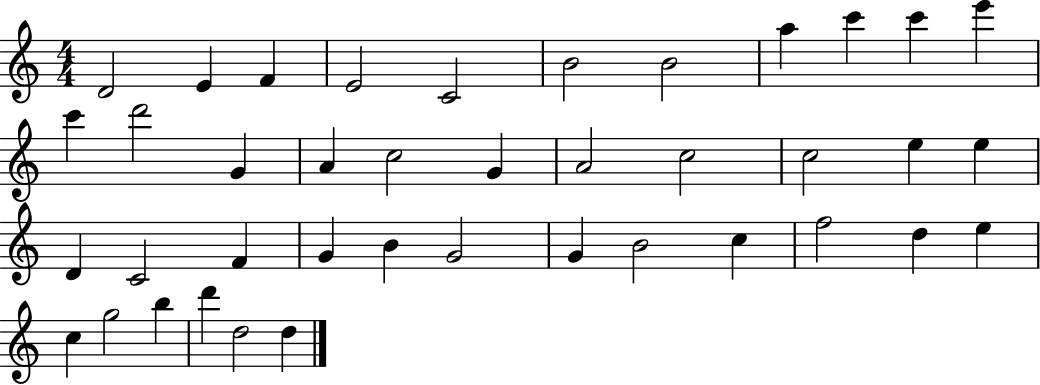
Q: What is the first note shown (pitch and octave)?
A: D4